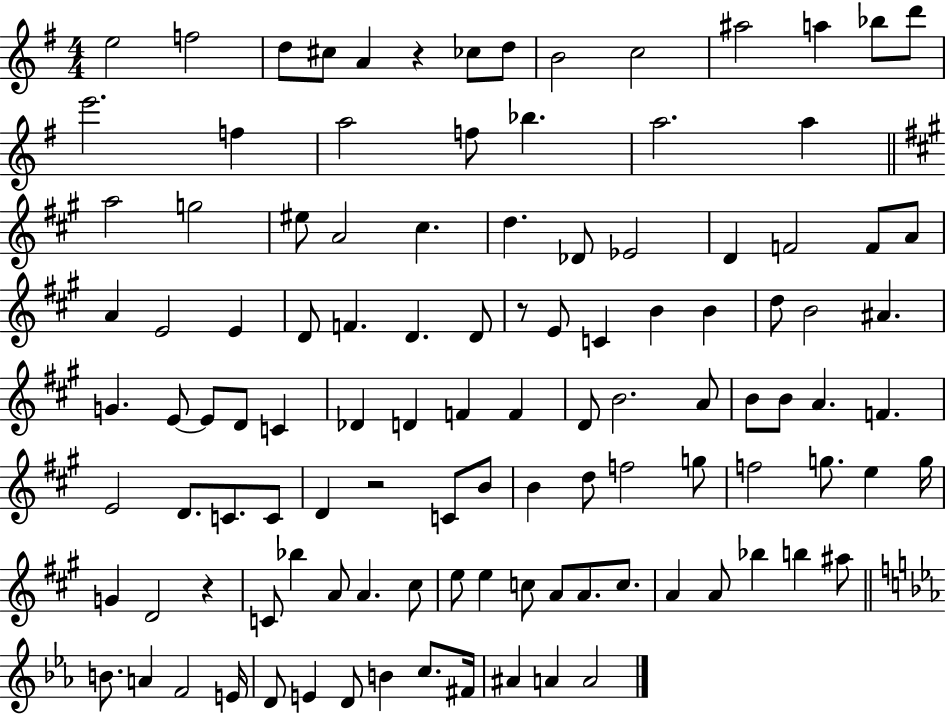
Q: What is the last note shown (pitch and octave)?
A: A4